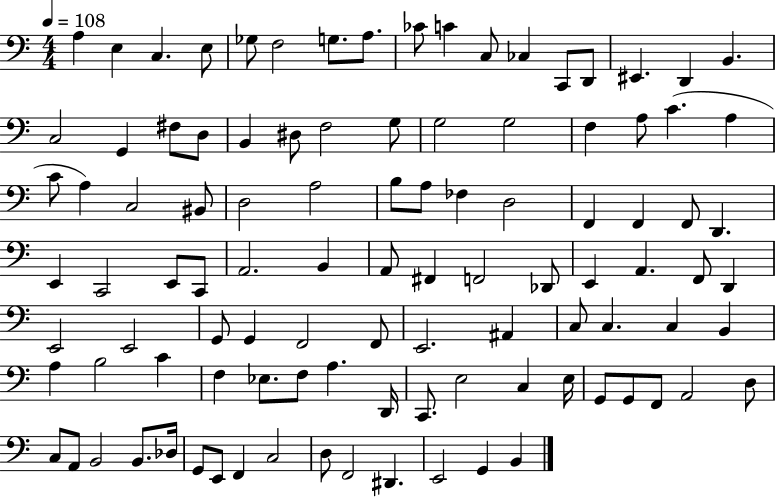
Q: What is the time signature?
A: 4/4